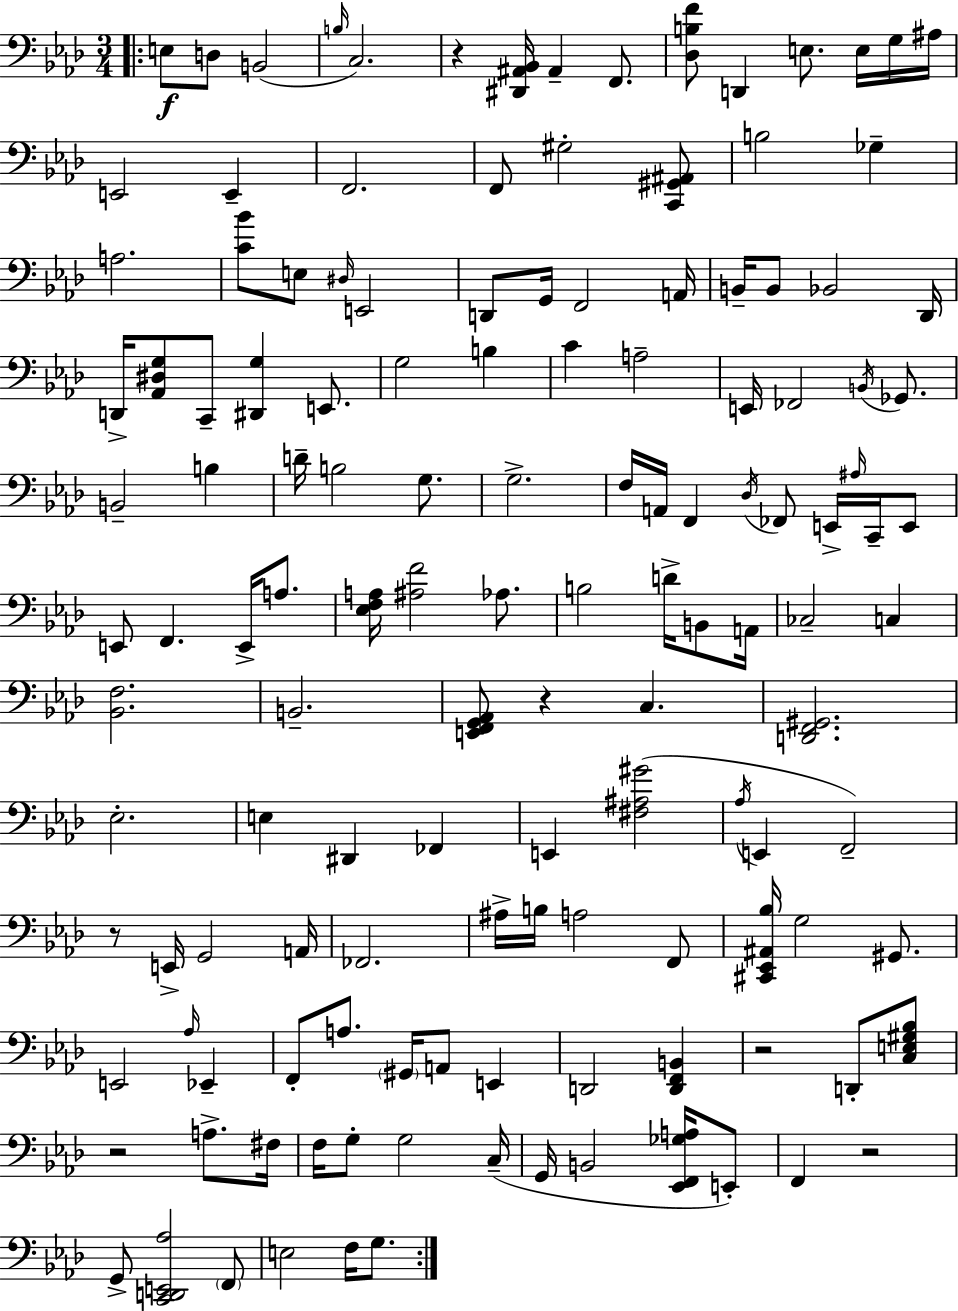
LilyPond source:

{
  \clef bass
  \numericTimeSignature
  \time 3/4
  \key aes \major
  \repeat volta 2 { \bar ".|:" e8\f d8 b,2( | \grace { b16 } c2.) | r4 <dis, ais, bes,>16 ais,4-- f,8. | <des b f'>8 d,4 e8. e16 g16 ais16 | \break e,2 e,4-- | f,2. | f,8 gis2-. <c, gis, ais,>8 | b2 ges4-- | \break a2. | <c' bes'>8 e8 \grace { dis16 } e,2 | d,8 g,16 f,2 a,16 | b,16-- b,8 bes,2 des,16 | \break d,16-> <aes, dis g>8 c,8-- <dis, g>4 e,8. | g2 b4 | c'4 a2-- | e,16 fes,2 \acciaccatura { b,16 } ges,8. | \break b,2-- b4 | d'16-- b2 g8. | g2.-> | f16 a,16 f,4 \acciaccatura { des16 } fes,8 e,16-> \grace { ais16 } c,16-- e,8 | \break e,8 f,4. e,16-> a8. | <ees f a>16 <ais f'>2 aes8. | b2 d'16-> b,8 a,16 | ces2-- c4 | \break <bes, f>2. | b,2.-- | <e, f, g, aes,>8 r4 c4. | <d, f, gis,>2. | \break ees2.-. | e4 dis,4 fes,4 | e,4 <fis ais gis'>2( | \acciaccatura { aes16 } e,4 f,2--) | \break r8 e,16-> g,2 a,16 | fes,2. | ais16-> b16 a2 f,8 | <cis, ees, ais, bes>16 g2 gis,8. | \break e,2 \grace { aes16 } ees,4-- | f,8-. a8. \parenthesize gis,16 a,8 e,4 | d,2 <d, f, b,>4 | r2 d,8-. <c e gis bes>8 | \break r2 a8.-> fis16 | f16 g8-. g2 c16--( | g,16 b,2 <ees, f, ges a>16 e,8-.) | f,4 r2 | \break g,8-> <c, d, e, aes>2 \parenthesize f,8 | e2 f16 g8. | }
}